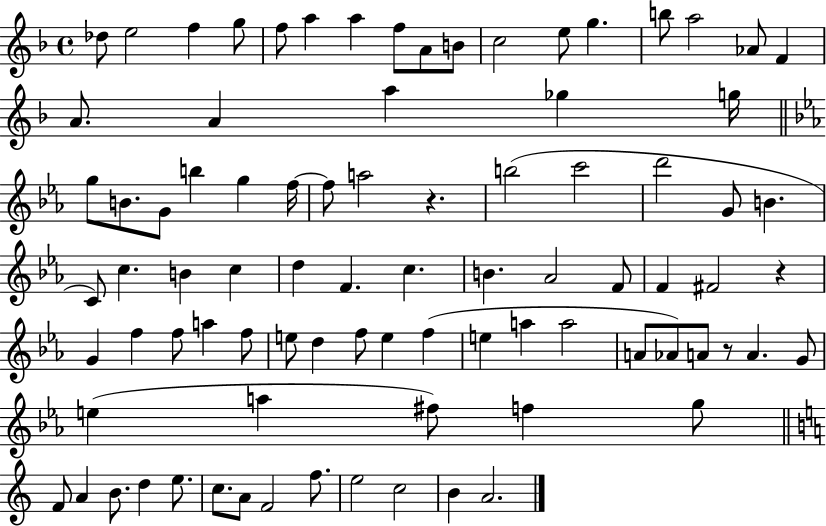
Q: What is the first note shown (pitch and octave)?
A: Db5